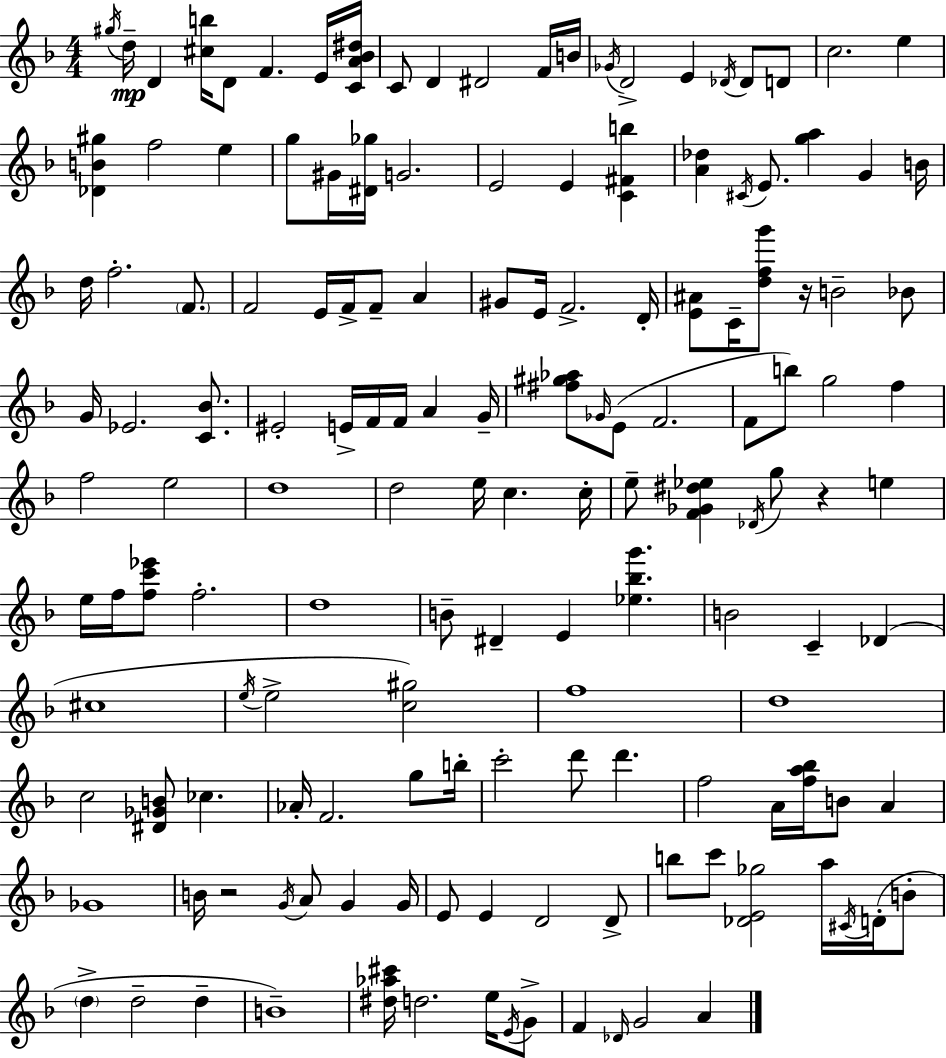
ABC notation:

X:1
T:
M:4/4
L:1/8
K:F
{/^g/2} !mp!!tenuto!d/2 D2 [^c=b]/2 D F3 E/2 [=CA_B^d]/2 | C D2 ^D4 F/2 =B/2 | {/_G/2} !accent!D4 E2 {/_D/2} _D =D | c6 e2 |
[_D=B^g]2 f4 e2 | g ^G/2 [^D_g]/2 =G6 | E4 E2 [C^F=b]2 | [A_d]2 {/^C/2} E3/2 [ga]2 G2 =B/2 |
d/2 .f6 F3/2 | F4 E/2 !accent!F/2 !tenuto!F A2 | ^G E/2 !accent!F6 .D/2 | [E^A] !tenuto!C/2 [dfg'] z/2 !tenuto!=B4 _B |
G/2 _E6 [CB]3/2 | .^E4 !accent!=E/2 F/2 F/2 A2 !tenuto!G/2 | [^f^g_a] {_G/2} (E =F6 | F =b) g4 f2 |
f4 e4 | d8 | d4 e/2 c3 .c/2 | !tenuto!e [F_G^d_e]2 {/_D/2} =g z2 =e2 |
e/2 f/2 [fc'_e'] .f6 | d8 | !tenuto!=B !tenuto!^D2 E2 [_e_bg']3 | =B4 !tenuto!C2 (_D2 |
^c8 | {/e/2} !accent!e4 [c^g]4) | f8 | d8 |
c4 [^D_G=B] _c3 | ._A/2 F6 g .=b/2 | .c'4 d' d'3 | f4 A/2 [fab]/2 =B A2 |
_G8 | =B/2 z4 {/G/2} A G2 G/2 | E E2 D4 !accent!D | =b c' [_DE_g]4 a/2 {/^C/2} (.=D/2 .=B |
!accent!d2 !tenuto!d4 !tenuto!d2 | !tenuto!=B8) | [^d_a^c']/2 =d6 e/2 {/E/2} !accent!G | F2 {_D/2} G4 A2 |]